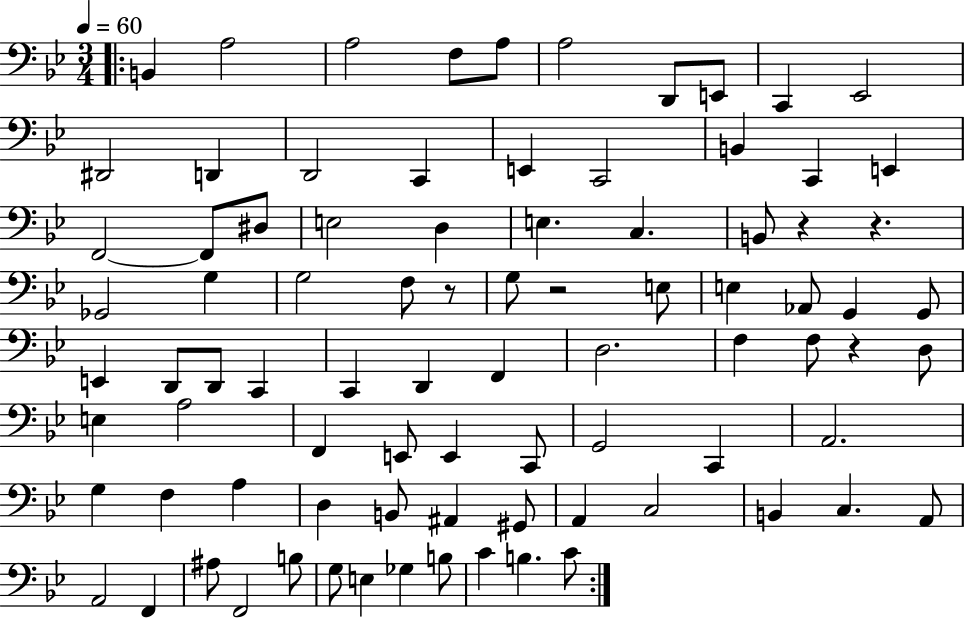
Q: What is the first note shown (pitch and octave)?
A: B2